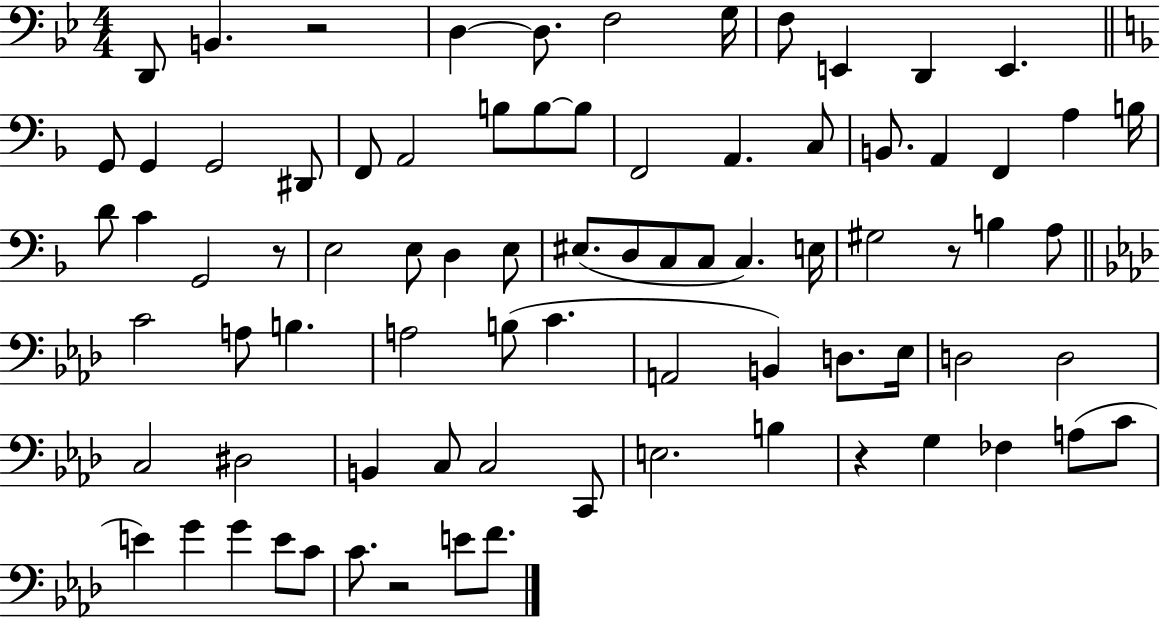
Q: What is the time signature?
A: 4/4